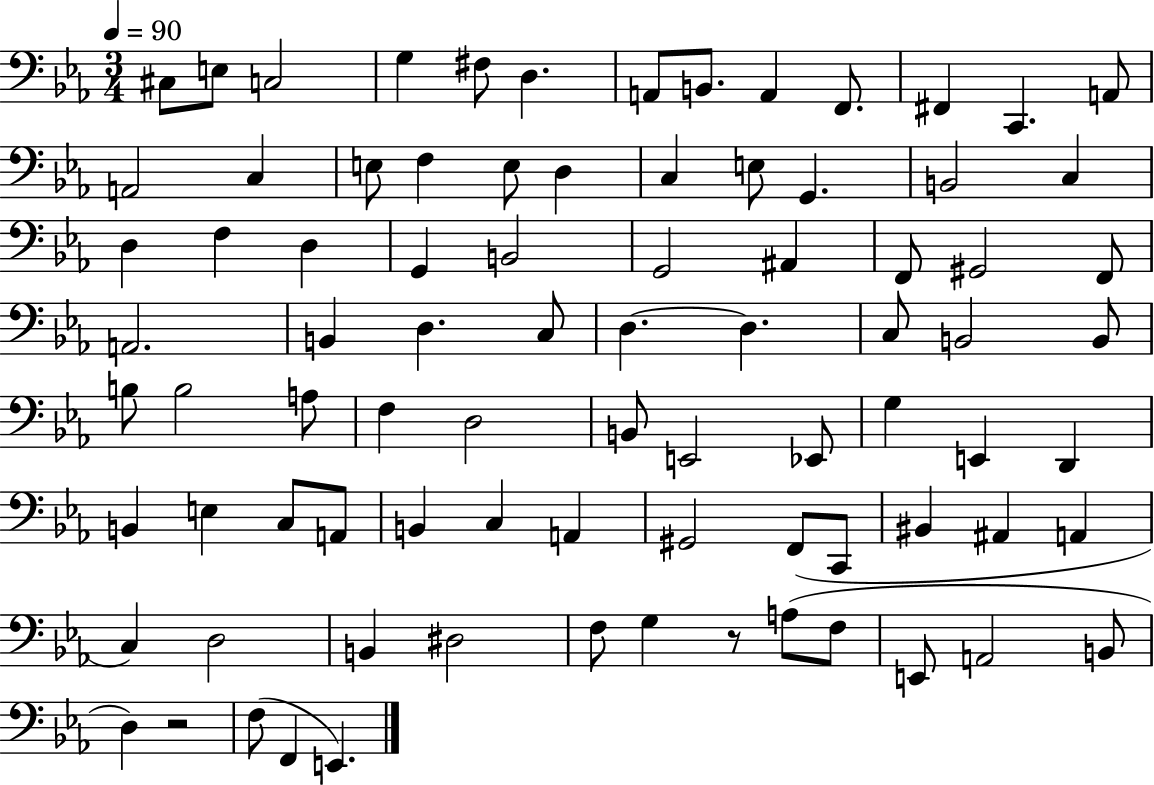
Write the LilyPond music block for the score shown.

{
  \clef bass
  \numericTimeSignature
  \time 3/4
  \key ees \major
  \tempo 4 = 90
  cis8 e8 c2 | g4 fis8 d4. | a,8 b,8. a,4 f,8. | fis,4 c,4. a,8 | \break a,2 c4 | e8 f4 e8 d4 | c4 e8 g,4. | b,2 c4 | \break d4 f4 d4 | g,4 b,2 | g,2 ais,4 | f,8 gis,2 f,8 | \break a,2. | b,4 d4. c8 | d4.~ d4. | c8 b,2 b,8 | \break b8 b2 a8 | f4 d2 | b,8 e,2 ees,8 | g4 e,4 d,4 | \break b,4 e4 c8 a,8 | b,4 c4 a,4 | gis,2 f,8( c,8 | bis,4 ais,4 a,4 | \break c4) d2 | b,4 dis2 | f8 g4 r8 a8( f8 | e,8 a,2 b,8 | \break d4) r2 | f8( f,4 e,4.) | \bar "|."
}